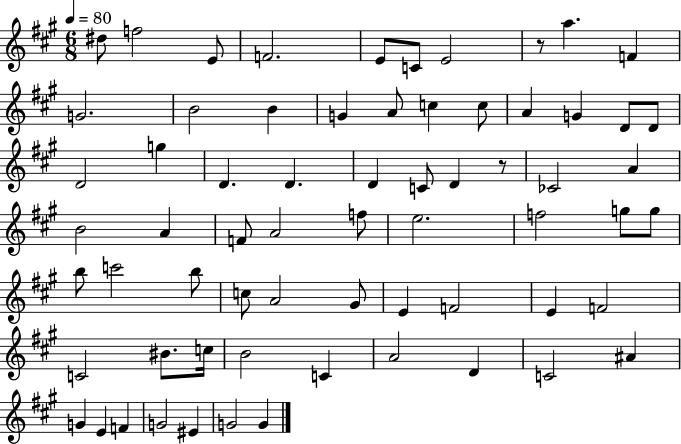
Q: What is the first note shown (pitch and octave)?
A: D#5